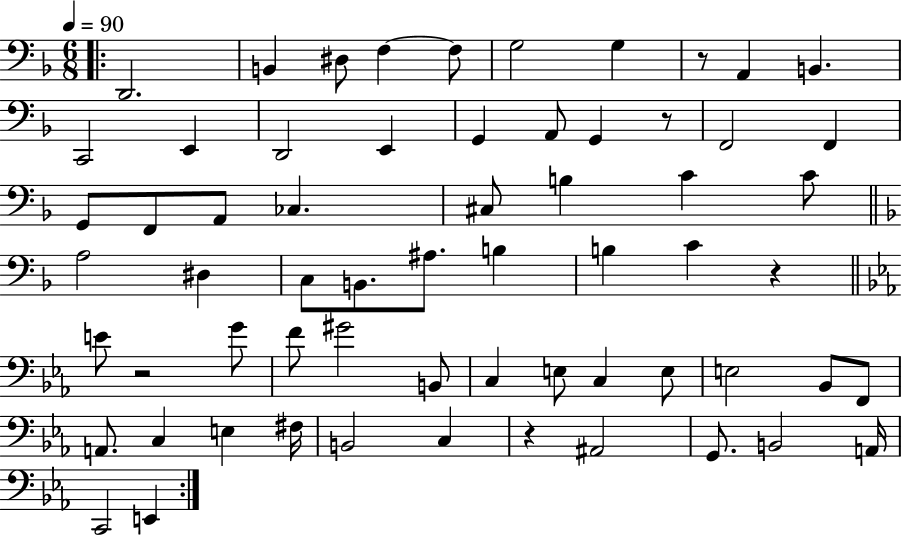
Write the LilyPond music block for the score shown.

{
  \clef bass
  \numericTimeSignature
  \time 6/8
  \key f \major
  \tempo 4 = 90
  \repeat volta 2 { \bar ".|:" d,2. | b,4 dis8 f4~ f8 | g2 g4 | r8 a,4 b,4. | \break c,2 e,4 | d,2 e,4 | g,4 a,8 g,4 r8 | f,2 f,4 | \break g,8 f,8 a,8 ces4. | cis8 b4 c'4 c'8 | \bar "||" \break \key f \major a2 dis4 | c8 b,8. ais8. b4 | b4 c'4 r4 | \bar "||" \break \key ees \major e'8 r2 g'8 | f'8 gis'2 b,8 | c4 e8 c4 e8 | e2 bes,8 f,8 | \break a,8. c4 e4 fis16 | b,2 c4 | r4 ais,2 | g,8. b,2 a,16 | \break c,2 e,4 | }
}